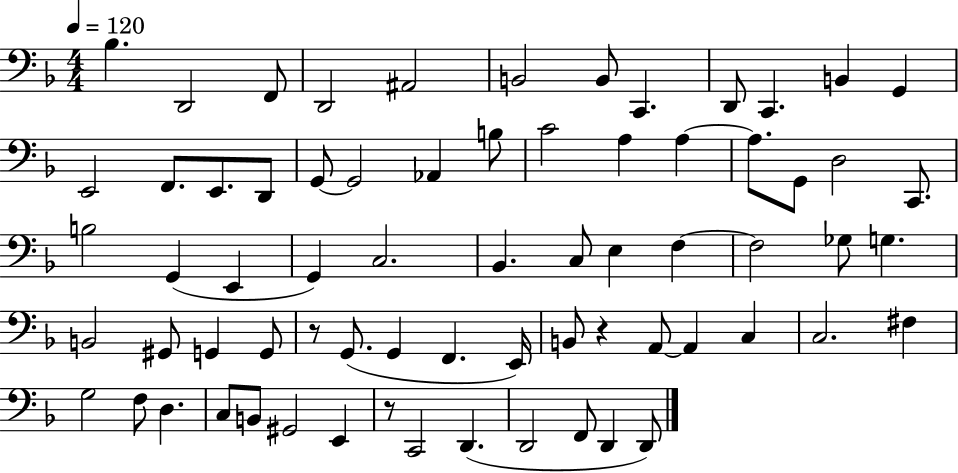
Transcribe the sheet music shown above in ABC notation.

X:1
T:
M:4/4
L:1/8
Q:1/4=120
K:F clef=bass
B,3 D,,4 F,, | D,,4 ^A,,4 | =B,,4 =B,, C,,3 | D,, C,,3 =B,,2 G,,2 |
E,,4 F,,3/2 E,,3/2 D,, | G,,- G,,4 _A,,2 =B, | C4 A,2 A,2- | A,3/2 G,, D,4 C,,3/2 |
=B,4 (G,,2 E,,2 | G,,2) C,6 | B,,3 C, E,2 F,2- | F,4 _G, =G,3 |
=B,,4 ^G,, =G,,2 =G,, | z (G,,3/2 G,,2 F,,3 E,,/2) | =B,, z2 A,,- A,,2 C,2 | C,6 ^F,2 |
G,4 F, D,3 | C, =B,, ^G,,4 E,,2 | z C,,4 (D,,3 | D,,4 F,, D,,2 D,,) |]